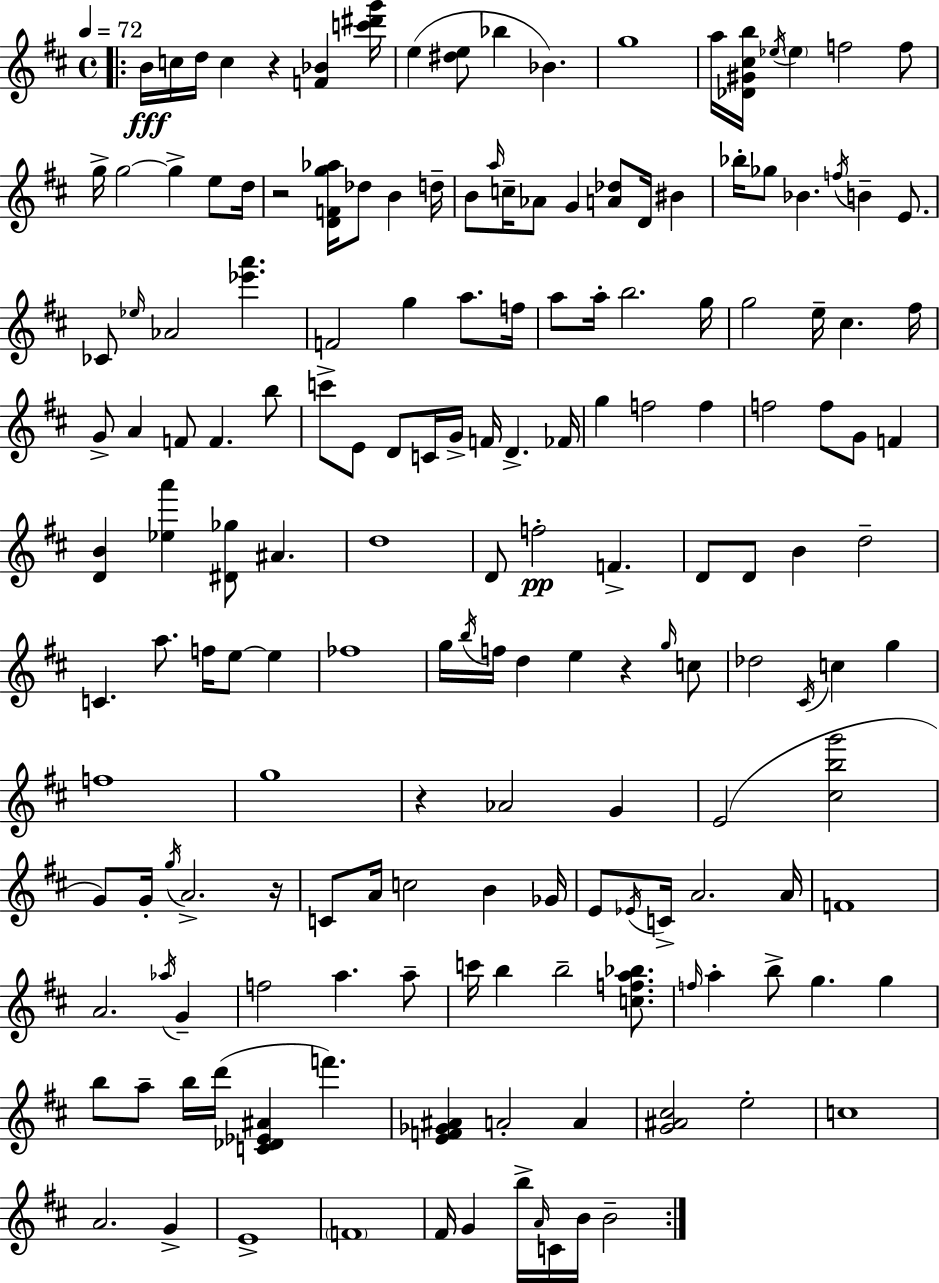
{
  \clef treble
  \time 4/4
  \defaultTimeSignature
  \key d \major
  \tempo 4 = 72
  \repeat volta 2 { \bar ".|:" b'16\fff c''16 d''16 c''4 r4 <f' bes'>4 <c''' dis''' g'''>16 | e''4( <dis'' e''>8 bes''4 bes'4.) | g''1 | a''16 <des' gis' cis'' b''>16 \acciaccatura { ees''16 } \parenthesize ees''4 f''2 f''8 | \break g''16-> g''2~ g''4-> e''8 d''16 | r2 <d' f' g'' aes''>16 des''8 b'4 d''16-- | b'8 \grace { a''16 } c''16-- aes'8 g'4 <a' des''>8 d'16 bis'4 | bes''16-. ges''8 bes'4. \acciaccatura { f''16 } b'4-- e'8. | \break ces'8 \grace { ees''16 } aes'2 <ees''' a'''>4. | f'2 g''4 a''8. f''16 | a''8 a''16-. b''2. g''16 | g''2 e''16-- cis''4. fis''16 | \break g'8-> a'4 f'8 f'4. b''8 | c'''8-> e'8 d'8 c'16 g'16-> f'16 d'4.-> fes'16 | g''4 f''2 f''4 | f''2 f''8 g'8 f'4 | \break <d' b'>4 <ees'' a'''>4 <dis' ges''>8 ais'4. | d''1 | d'8 f''2-.\pp f'4.-> | d'8 d'8 b'4 d''2-- | \break c'4. a''8. f''16 e''8~ e''4 | fes''1 | g''16 \acciaccatura { b''16 } f''16 d''4 e''4 r4 \grace { g''16 } c''8 | des''2 \acciaccatura { cis'16 } c''4 g''4 | \break f''1 | g''1 | r4 aes'2 g'4 | e'2( <cis'' b'' g'''>2 | \break g'8) g'16-. \acciaccatura { g''16 } a'2.-> r16 | c'8 a'16 c''2 b'4 ges'16 | e'8 \acciaccatura { ees'16 } c'16-> a'2. a'16 | f'1 | \break a'2. \acciaccatura { aes''16 } g'4-- | f''2 a''4. a''8-- | c'''16 b''4 b''2-- <c'' f'' a'' bes''>8. | \grace { f''16 } a''4-. b''8-> g''4. g''4 | \break b''8 a''8-- b''16 d'''16( <c' des' ees' ais'>4 f'''4.) | <e' f' ges' ais'>4 a'2-. a'4 | <g' ais' cis''>2 e''2-. | c''1 | \break a'2. g'4-> | e'1-> | \parenthesize f'1 | fis'16 g'4 b''16-> \grace { a'16 } c'16 b'16 b'2-- | \break }
}